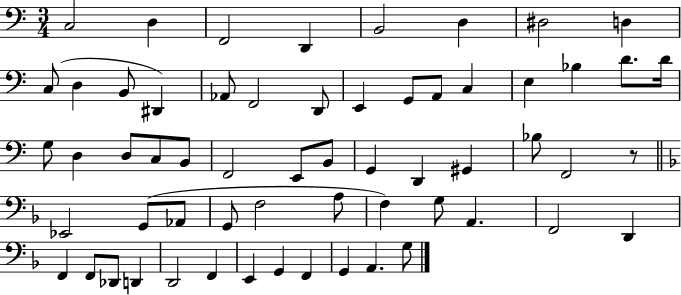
X:1
T:
M:3/4
L:1/8
K:C clef=bass
C,4 D,2 | F,,4 D,,2 | B,,4 D,2 | ^D,4 =D,2 |
(C, D,2 B,, ^D,,2) | _A,, F,,4 D,, | E,,2 G,, A,, C,2 | E,2 _B,2 D3/2 D/2 |
G, D,2 D, C, B,, | F,,4 E,, B,, | G,,2 D,,2 ^G,,2 | _B, F,,4 z ||
K:F clef=bass
_E,,4 (G,, _A,, | G,, F,4 A, | F,2) G, A,,3 | F,,4 D,,2 |
F,,2 F,, _D,, =D,,2 | D,,4 F,,2 | E,,2 G,,2 F,,2 | G,,2 A,,3 G, |]